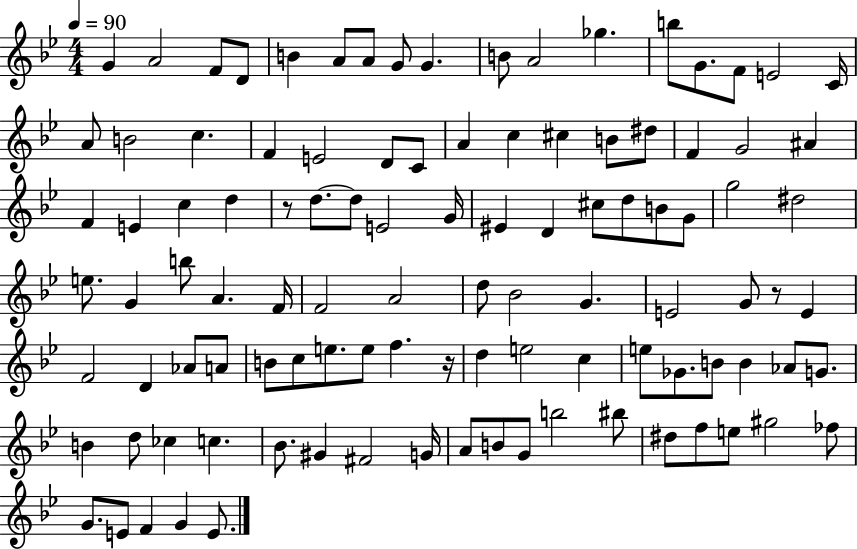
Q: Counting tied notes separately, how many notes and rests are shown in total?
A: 105